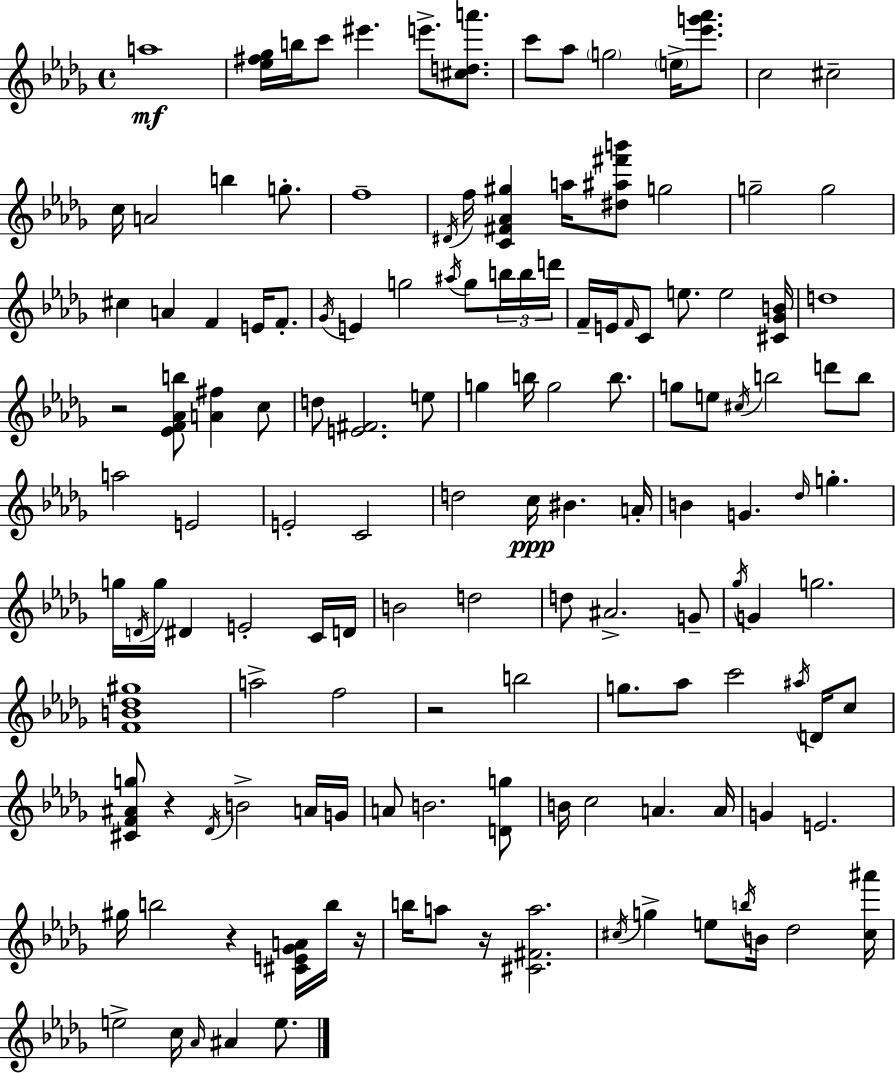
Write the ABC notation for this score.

X:1
T:
M:C
L:1/8
K:Bbm
!mf!=a8 | [e^fg]/2 =b/2 c' ^e'3 !accent!=e'3/2 [^c=d=a']3/2 | c' a =g4 !accent!=e/2 [_e'=g'a']3/2 | c4 !tenuto!^c4 |
c/2 =A4 =b2 .=g3/2 | !tenuto!f8 | {/^D/2} f/2 [C^FA^g]2 =a/2 [^d^a^f'=b'] =g4 | !tenuto!=g4 =g4 |
^c2 =A2 F2 =E/2 .F3/2 | {/G/2} =E2 =g4 {/^a/2} =g (3=b/2 =b/2 =d'/2 | !tenuto!F/2 =E/2 {F/2} C =e3/2 =e4 [^CG=B]/2 | =d8 |
z4 [EFA=b] [=A^f]2 c | =d [=E^F]6 =e | =g2 =b/2 =g4 =b3/2 | =g =e {/^c/2} =b4 =d' =b |
=a4 =E4 | .=E4 C4 | =d4 !ppp!c/2 ^B3 .=A/2 | =B2 =G3 {d/2} .=g3 |
=g/2 {/=D/2} =g/2 ^D2 .=E4 C/2 =D/2 | =B4 =d4 | =d !accent!^A6 !tenuto!=G | {/g/2} =G2 =g6 |
[F=Bd^g]8 | !accent!=a4 f4 | z4 =b4 | =g3/2 a c'4 {/^a/2} =D/2 c |
[^CF^A=g] z2 {/D/2} !accent!=B4 =A/2 =G/2 | =A =B6 [=D=g] | =B/2 c4 =A3 =A/2 | =G2 =E6 |
^g/2 =b4 z2 [^C=E_G=A]/2 =b/2 z/2 | =b/2 =a z/2 [^C^F=a]6 | {/^c/2} !accent!=g2 =e {/=b/2} =B/2 d4 [^c^a']/2 | !accent!=e4 c/2 {A/2} ^A2 =e3/2 |]